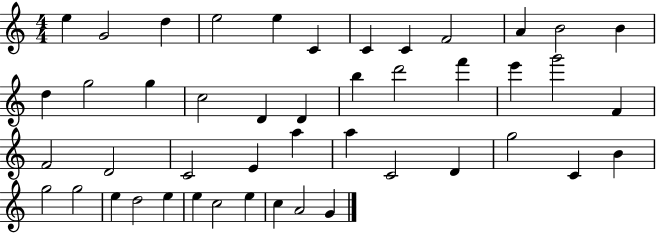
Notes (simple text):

E5/q G4/h D5/q E5/h E5/q C4/q C4/q C4/q F4/h A4/q B4/h B4/q D5/q G5/h G5/q C5/h D4/q D4/q B5/q D6/h F6/q E6/q G6/h F4/q F4/h D4/h C4/h E4/q A5/q A5/q C4/h D4/q G5/h C4/q B4/q G5/h G5/h E5/q D5/h E5/q E5/q C5/h E5/q C5/q A4/h G4/q